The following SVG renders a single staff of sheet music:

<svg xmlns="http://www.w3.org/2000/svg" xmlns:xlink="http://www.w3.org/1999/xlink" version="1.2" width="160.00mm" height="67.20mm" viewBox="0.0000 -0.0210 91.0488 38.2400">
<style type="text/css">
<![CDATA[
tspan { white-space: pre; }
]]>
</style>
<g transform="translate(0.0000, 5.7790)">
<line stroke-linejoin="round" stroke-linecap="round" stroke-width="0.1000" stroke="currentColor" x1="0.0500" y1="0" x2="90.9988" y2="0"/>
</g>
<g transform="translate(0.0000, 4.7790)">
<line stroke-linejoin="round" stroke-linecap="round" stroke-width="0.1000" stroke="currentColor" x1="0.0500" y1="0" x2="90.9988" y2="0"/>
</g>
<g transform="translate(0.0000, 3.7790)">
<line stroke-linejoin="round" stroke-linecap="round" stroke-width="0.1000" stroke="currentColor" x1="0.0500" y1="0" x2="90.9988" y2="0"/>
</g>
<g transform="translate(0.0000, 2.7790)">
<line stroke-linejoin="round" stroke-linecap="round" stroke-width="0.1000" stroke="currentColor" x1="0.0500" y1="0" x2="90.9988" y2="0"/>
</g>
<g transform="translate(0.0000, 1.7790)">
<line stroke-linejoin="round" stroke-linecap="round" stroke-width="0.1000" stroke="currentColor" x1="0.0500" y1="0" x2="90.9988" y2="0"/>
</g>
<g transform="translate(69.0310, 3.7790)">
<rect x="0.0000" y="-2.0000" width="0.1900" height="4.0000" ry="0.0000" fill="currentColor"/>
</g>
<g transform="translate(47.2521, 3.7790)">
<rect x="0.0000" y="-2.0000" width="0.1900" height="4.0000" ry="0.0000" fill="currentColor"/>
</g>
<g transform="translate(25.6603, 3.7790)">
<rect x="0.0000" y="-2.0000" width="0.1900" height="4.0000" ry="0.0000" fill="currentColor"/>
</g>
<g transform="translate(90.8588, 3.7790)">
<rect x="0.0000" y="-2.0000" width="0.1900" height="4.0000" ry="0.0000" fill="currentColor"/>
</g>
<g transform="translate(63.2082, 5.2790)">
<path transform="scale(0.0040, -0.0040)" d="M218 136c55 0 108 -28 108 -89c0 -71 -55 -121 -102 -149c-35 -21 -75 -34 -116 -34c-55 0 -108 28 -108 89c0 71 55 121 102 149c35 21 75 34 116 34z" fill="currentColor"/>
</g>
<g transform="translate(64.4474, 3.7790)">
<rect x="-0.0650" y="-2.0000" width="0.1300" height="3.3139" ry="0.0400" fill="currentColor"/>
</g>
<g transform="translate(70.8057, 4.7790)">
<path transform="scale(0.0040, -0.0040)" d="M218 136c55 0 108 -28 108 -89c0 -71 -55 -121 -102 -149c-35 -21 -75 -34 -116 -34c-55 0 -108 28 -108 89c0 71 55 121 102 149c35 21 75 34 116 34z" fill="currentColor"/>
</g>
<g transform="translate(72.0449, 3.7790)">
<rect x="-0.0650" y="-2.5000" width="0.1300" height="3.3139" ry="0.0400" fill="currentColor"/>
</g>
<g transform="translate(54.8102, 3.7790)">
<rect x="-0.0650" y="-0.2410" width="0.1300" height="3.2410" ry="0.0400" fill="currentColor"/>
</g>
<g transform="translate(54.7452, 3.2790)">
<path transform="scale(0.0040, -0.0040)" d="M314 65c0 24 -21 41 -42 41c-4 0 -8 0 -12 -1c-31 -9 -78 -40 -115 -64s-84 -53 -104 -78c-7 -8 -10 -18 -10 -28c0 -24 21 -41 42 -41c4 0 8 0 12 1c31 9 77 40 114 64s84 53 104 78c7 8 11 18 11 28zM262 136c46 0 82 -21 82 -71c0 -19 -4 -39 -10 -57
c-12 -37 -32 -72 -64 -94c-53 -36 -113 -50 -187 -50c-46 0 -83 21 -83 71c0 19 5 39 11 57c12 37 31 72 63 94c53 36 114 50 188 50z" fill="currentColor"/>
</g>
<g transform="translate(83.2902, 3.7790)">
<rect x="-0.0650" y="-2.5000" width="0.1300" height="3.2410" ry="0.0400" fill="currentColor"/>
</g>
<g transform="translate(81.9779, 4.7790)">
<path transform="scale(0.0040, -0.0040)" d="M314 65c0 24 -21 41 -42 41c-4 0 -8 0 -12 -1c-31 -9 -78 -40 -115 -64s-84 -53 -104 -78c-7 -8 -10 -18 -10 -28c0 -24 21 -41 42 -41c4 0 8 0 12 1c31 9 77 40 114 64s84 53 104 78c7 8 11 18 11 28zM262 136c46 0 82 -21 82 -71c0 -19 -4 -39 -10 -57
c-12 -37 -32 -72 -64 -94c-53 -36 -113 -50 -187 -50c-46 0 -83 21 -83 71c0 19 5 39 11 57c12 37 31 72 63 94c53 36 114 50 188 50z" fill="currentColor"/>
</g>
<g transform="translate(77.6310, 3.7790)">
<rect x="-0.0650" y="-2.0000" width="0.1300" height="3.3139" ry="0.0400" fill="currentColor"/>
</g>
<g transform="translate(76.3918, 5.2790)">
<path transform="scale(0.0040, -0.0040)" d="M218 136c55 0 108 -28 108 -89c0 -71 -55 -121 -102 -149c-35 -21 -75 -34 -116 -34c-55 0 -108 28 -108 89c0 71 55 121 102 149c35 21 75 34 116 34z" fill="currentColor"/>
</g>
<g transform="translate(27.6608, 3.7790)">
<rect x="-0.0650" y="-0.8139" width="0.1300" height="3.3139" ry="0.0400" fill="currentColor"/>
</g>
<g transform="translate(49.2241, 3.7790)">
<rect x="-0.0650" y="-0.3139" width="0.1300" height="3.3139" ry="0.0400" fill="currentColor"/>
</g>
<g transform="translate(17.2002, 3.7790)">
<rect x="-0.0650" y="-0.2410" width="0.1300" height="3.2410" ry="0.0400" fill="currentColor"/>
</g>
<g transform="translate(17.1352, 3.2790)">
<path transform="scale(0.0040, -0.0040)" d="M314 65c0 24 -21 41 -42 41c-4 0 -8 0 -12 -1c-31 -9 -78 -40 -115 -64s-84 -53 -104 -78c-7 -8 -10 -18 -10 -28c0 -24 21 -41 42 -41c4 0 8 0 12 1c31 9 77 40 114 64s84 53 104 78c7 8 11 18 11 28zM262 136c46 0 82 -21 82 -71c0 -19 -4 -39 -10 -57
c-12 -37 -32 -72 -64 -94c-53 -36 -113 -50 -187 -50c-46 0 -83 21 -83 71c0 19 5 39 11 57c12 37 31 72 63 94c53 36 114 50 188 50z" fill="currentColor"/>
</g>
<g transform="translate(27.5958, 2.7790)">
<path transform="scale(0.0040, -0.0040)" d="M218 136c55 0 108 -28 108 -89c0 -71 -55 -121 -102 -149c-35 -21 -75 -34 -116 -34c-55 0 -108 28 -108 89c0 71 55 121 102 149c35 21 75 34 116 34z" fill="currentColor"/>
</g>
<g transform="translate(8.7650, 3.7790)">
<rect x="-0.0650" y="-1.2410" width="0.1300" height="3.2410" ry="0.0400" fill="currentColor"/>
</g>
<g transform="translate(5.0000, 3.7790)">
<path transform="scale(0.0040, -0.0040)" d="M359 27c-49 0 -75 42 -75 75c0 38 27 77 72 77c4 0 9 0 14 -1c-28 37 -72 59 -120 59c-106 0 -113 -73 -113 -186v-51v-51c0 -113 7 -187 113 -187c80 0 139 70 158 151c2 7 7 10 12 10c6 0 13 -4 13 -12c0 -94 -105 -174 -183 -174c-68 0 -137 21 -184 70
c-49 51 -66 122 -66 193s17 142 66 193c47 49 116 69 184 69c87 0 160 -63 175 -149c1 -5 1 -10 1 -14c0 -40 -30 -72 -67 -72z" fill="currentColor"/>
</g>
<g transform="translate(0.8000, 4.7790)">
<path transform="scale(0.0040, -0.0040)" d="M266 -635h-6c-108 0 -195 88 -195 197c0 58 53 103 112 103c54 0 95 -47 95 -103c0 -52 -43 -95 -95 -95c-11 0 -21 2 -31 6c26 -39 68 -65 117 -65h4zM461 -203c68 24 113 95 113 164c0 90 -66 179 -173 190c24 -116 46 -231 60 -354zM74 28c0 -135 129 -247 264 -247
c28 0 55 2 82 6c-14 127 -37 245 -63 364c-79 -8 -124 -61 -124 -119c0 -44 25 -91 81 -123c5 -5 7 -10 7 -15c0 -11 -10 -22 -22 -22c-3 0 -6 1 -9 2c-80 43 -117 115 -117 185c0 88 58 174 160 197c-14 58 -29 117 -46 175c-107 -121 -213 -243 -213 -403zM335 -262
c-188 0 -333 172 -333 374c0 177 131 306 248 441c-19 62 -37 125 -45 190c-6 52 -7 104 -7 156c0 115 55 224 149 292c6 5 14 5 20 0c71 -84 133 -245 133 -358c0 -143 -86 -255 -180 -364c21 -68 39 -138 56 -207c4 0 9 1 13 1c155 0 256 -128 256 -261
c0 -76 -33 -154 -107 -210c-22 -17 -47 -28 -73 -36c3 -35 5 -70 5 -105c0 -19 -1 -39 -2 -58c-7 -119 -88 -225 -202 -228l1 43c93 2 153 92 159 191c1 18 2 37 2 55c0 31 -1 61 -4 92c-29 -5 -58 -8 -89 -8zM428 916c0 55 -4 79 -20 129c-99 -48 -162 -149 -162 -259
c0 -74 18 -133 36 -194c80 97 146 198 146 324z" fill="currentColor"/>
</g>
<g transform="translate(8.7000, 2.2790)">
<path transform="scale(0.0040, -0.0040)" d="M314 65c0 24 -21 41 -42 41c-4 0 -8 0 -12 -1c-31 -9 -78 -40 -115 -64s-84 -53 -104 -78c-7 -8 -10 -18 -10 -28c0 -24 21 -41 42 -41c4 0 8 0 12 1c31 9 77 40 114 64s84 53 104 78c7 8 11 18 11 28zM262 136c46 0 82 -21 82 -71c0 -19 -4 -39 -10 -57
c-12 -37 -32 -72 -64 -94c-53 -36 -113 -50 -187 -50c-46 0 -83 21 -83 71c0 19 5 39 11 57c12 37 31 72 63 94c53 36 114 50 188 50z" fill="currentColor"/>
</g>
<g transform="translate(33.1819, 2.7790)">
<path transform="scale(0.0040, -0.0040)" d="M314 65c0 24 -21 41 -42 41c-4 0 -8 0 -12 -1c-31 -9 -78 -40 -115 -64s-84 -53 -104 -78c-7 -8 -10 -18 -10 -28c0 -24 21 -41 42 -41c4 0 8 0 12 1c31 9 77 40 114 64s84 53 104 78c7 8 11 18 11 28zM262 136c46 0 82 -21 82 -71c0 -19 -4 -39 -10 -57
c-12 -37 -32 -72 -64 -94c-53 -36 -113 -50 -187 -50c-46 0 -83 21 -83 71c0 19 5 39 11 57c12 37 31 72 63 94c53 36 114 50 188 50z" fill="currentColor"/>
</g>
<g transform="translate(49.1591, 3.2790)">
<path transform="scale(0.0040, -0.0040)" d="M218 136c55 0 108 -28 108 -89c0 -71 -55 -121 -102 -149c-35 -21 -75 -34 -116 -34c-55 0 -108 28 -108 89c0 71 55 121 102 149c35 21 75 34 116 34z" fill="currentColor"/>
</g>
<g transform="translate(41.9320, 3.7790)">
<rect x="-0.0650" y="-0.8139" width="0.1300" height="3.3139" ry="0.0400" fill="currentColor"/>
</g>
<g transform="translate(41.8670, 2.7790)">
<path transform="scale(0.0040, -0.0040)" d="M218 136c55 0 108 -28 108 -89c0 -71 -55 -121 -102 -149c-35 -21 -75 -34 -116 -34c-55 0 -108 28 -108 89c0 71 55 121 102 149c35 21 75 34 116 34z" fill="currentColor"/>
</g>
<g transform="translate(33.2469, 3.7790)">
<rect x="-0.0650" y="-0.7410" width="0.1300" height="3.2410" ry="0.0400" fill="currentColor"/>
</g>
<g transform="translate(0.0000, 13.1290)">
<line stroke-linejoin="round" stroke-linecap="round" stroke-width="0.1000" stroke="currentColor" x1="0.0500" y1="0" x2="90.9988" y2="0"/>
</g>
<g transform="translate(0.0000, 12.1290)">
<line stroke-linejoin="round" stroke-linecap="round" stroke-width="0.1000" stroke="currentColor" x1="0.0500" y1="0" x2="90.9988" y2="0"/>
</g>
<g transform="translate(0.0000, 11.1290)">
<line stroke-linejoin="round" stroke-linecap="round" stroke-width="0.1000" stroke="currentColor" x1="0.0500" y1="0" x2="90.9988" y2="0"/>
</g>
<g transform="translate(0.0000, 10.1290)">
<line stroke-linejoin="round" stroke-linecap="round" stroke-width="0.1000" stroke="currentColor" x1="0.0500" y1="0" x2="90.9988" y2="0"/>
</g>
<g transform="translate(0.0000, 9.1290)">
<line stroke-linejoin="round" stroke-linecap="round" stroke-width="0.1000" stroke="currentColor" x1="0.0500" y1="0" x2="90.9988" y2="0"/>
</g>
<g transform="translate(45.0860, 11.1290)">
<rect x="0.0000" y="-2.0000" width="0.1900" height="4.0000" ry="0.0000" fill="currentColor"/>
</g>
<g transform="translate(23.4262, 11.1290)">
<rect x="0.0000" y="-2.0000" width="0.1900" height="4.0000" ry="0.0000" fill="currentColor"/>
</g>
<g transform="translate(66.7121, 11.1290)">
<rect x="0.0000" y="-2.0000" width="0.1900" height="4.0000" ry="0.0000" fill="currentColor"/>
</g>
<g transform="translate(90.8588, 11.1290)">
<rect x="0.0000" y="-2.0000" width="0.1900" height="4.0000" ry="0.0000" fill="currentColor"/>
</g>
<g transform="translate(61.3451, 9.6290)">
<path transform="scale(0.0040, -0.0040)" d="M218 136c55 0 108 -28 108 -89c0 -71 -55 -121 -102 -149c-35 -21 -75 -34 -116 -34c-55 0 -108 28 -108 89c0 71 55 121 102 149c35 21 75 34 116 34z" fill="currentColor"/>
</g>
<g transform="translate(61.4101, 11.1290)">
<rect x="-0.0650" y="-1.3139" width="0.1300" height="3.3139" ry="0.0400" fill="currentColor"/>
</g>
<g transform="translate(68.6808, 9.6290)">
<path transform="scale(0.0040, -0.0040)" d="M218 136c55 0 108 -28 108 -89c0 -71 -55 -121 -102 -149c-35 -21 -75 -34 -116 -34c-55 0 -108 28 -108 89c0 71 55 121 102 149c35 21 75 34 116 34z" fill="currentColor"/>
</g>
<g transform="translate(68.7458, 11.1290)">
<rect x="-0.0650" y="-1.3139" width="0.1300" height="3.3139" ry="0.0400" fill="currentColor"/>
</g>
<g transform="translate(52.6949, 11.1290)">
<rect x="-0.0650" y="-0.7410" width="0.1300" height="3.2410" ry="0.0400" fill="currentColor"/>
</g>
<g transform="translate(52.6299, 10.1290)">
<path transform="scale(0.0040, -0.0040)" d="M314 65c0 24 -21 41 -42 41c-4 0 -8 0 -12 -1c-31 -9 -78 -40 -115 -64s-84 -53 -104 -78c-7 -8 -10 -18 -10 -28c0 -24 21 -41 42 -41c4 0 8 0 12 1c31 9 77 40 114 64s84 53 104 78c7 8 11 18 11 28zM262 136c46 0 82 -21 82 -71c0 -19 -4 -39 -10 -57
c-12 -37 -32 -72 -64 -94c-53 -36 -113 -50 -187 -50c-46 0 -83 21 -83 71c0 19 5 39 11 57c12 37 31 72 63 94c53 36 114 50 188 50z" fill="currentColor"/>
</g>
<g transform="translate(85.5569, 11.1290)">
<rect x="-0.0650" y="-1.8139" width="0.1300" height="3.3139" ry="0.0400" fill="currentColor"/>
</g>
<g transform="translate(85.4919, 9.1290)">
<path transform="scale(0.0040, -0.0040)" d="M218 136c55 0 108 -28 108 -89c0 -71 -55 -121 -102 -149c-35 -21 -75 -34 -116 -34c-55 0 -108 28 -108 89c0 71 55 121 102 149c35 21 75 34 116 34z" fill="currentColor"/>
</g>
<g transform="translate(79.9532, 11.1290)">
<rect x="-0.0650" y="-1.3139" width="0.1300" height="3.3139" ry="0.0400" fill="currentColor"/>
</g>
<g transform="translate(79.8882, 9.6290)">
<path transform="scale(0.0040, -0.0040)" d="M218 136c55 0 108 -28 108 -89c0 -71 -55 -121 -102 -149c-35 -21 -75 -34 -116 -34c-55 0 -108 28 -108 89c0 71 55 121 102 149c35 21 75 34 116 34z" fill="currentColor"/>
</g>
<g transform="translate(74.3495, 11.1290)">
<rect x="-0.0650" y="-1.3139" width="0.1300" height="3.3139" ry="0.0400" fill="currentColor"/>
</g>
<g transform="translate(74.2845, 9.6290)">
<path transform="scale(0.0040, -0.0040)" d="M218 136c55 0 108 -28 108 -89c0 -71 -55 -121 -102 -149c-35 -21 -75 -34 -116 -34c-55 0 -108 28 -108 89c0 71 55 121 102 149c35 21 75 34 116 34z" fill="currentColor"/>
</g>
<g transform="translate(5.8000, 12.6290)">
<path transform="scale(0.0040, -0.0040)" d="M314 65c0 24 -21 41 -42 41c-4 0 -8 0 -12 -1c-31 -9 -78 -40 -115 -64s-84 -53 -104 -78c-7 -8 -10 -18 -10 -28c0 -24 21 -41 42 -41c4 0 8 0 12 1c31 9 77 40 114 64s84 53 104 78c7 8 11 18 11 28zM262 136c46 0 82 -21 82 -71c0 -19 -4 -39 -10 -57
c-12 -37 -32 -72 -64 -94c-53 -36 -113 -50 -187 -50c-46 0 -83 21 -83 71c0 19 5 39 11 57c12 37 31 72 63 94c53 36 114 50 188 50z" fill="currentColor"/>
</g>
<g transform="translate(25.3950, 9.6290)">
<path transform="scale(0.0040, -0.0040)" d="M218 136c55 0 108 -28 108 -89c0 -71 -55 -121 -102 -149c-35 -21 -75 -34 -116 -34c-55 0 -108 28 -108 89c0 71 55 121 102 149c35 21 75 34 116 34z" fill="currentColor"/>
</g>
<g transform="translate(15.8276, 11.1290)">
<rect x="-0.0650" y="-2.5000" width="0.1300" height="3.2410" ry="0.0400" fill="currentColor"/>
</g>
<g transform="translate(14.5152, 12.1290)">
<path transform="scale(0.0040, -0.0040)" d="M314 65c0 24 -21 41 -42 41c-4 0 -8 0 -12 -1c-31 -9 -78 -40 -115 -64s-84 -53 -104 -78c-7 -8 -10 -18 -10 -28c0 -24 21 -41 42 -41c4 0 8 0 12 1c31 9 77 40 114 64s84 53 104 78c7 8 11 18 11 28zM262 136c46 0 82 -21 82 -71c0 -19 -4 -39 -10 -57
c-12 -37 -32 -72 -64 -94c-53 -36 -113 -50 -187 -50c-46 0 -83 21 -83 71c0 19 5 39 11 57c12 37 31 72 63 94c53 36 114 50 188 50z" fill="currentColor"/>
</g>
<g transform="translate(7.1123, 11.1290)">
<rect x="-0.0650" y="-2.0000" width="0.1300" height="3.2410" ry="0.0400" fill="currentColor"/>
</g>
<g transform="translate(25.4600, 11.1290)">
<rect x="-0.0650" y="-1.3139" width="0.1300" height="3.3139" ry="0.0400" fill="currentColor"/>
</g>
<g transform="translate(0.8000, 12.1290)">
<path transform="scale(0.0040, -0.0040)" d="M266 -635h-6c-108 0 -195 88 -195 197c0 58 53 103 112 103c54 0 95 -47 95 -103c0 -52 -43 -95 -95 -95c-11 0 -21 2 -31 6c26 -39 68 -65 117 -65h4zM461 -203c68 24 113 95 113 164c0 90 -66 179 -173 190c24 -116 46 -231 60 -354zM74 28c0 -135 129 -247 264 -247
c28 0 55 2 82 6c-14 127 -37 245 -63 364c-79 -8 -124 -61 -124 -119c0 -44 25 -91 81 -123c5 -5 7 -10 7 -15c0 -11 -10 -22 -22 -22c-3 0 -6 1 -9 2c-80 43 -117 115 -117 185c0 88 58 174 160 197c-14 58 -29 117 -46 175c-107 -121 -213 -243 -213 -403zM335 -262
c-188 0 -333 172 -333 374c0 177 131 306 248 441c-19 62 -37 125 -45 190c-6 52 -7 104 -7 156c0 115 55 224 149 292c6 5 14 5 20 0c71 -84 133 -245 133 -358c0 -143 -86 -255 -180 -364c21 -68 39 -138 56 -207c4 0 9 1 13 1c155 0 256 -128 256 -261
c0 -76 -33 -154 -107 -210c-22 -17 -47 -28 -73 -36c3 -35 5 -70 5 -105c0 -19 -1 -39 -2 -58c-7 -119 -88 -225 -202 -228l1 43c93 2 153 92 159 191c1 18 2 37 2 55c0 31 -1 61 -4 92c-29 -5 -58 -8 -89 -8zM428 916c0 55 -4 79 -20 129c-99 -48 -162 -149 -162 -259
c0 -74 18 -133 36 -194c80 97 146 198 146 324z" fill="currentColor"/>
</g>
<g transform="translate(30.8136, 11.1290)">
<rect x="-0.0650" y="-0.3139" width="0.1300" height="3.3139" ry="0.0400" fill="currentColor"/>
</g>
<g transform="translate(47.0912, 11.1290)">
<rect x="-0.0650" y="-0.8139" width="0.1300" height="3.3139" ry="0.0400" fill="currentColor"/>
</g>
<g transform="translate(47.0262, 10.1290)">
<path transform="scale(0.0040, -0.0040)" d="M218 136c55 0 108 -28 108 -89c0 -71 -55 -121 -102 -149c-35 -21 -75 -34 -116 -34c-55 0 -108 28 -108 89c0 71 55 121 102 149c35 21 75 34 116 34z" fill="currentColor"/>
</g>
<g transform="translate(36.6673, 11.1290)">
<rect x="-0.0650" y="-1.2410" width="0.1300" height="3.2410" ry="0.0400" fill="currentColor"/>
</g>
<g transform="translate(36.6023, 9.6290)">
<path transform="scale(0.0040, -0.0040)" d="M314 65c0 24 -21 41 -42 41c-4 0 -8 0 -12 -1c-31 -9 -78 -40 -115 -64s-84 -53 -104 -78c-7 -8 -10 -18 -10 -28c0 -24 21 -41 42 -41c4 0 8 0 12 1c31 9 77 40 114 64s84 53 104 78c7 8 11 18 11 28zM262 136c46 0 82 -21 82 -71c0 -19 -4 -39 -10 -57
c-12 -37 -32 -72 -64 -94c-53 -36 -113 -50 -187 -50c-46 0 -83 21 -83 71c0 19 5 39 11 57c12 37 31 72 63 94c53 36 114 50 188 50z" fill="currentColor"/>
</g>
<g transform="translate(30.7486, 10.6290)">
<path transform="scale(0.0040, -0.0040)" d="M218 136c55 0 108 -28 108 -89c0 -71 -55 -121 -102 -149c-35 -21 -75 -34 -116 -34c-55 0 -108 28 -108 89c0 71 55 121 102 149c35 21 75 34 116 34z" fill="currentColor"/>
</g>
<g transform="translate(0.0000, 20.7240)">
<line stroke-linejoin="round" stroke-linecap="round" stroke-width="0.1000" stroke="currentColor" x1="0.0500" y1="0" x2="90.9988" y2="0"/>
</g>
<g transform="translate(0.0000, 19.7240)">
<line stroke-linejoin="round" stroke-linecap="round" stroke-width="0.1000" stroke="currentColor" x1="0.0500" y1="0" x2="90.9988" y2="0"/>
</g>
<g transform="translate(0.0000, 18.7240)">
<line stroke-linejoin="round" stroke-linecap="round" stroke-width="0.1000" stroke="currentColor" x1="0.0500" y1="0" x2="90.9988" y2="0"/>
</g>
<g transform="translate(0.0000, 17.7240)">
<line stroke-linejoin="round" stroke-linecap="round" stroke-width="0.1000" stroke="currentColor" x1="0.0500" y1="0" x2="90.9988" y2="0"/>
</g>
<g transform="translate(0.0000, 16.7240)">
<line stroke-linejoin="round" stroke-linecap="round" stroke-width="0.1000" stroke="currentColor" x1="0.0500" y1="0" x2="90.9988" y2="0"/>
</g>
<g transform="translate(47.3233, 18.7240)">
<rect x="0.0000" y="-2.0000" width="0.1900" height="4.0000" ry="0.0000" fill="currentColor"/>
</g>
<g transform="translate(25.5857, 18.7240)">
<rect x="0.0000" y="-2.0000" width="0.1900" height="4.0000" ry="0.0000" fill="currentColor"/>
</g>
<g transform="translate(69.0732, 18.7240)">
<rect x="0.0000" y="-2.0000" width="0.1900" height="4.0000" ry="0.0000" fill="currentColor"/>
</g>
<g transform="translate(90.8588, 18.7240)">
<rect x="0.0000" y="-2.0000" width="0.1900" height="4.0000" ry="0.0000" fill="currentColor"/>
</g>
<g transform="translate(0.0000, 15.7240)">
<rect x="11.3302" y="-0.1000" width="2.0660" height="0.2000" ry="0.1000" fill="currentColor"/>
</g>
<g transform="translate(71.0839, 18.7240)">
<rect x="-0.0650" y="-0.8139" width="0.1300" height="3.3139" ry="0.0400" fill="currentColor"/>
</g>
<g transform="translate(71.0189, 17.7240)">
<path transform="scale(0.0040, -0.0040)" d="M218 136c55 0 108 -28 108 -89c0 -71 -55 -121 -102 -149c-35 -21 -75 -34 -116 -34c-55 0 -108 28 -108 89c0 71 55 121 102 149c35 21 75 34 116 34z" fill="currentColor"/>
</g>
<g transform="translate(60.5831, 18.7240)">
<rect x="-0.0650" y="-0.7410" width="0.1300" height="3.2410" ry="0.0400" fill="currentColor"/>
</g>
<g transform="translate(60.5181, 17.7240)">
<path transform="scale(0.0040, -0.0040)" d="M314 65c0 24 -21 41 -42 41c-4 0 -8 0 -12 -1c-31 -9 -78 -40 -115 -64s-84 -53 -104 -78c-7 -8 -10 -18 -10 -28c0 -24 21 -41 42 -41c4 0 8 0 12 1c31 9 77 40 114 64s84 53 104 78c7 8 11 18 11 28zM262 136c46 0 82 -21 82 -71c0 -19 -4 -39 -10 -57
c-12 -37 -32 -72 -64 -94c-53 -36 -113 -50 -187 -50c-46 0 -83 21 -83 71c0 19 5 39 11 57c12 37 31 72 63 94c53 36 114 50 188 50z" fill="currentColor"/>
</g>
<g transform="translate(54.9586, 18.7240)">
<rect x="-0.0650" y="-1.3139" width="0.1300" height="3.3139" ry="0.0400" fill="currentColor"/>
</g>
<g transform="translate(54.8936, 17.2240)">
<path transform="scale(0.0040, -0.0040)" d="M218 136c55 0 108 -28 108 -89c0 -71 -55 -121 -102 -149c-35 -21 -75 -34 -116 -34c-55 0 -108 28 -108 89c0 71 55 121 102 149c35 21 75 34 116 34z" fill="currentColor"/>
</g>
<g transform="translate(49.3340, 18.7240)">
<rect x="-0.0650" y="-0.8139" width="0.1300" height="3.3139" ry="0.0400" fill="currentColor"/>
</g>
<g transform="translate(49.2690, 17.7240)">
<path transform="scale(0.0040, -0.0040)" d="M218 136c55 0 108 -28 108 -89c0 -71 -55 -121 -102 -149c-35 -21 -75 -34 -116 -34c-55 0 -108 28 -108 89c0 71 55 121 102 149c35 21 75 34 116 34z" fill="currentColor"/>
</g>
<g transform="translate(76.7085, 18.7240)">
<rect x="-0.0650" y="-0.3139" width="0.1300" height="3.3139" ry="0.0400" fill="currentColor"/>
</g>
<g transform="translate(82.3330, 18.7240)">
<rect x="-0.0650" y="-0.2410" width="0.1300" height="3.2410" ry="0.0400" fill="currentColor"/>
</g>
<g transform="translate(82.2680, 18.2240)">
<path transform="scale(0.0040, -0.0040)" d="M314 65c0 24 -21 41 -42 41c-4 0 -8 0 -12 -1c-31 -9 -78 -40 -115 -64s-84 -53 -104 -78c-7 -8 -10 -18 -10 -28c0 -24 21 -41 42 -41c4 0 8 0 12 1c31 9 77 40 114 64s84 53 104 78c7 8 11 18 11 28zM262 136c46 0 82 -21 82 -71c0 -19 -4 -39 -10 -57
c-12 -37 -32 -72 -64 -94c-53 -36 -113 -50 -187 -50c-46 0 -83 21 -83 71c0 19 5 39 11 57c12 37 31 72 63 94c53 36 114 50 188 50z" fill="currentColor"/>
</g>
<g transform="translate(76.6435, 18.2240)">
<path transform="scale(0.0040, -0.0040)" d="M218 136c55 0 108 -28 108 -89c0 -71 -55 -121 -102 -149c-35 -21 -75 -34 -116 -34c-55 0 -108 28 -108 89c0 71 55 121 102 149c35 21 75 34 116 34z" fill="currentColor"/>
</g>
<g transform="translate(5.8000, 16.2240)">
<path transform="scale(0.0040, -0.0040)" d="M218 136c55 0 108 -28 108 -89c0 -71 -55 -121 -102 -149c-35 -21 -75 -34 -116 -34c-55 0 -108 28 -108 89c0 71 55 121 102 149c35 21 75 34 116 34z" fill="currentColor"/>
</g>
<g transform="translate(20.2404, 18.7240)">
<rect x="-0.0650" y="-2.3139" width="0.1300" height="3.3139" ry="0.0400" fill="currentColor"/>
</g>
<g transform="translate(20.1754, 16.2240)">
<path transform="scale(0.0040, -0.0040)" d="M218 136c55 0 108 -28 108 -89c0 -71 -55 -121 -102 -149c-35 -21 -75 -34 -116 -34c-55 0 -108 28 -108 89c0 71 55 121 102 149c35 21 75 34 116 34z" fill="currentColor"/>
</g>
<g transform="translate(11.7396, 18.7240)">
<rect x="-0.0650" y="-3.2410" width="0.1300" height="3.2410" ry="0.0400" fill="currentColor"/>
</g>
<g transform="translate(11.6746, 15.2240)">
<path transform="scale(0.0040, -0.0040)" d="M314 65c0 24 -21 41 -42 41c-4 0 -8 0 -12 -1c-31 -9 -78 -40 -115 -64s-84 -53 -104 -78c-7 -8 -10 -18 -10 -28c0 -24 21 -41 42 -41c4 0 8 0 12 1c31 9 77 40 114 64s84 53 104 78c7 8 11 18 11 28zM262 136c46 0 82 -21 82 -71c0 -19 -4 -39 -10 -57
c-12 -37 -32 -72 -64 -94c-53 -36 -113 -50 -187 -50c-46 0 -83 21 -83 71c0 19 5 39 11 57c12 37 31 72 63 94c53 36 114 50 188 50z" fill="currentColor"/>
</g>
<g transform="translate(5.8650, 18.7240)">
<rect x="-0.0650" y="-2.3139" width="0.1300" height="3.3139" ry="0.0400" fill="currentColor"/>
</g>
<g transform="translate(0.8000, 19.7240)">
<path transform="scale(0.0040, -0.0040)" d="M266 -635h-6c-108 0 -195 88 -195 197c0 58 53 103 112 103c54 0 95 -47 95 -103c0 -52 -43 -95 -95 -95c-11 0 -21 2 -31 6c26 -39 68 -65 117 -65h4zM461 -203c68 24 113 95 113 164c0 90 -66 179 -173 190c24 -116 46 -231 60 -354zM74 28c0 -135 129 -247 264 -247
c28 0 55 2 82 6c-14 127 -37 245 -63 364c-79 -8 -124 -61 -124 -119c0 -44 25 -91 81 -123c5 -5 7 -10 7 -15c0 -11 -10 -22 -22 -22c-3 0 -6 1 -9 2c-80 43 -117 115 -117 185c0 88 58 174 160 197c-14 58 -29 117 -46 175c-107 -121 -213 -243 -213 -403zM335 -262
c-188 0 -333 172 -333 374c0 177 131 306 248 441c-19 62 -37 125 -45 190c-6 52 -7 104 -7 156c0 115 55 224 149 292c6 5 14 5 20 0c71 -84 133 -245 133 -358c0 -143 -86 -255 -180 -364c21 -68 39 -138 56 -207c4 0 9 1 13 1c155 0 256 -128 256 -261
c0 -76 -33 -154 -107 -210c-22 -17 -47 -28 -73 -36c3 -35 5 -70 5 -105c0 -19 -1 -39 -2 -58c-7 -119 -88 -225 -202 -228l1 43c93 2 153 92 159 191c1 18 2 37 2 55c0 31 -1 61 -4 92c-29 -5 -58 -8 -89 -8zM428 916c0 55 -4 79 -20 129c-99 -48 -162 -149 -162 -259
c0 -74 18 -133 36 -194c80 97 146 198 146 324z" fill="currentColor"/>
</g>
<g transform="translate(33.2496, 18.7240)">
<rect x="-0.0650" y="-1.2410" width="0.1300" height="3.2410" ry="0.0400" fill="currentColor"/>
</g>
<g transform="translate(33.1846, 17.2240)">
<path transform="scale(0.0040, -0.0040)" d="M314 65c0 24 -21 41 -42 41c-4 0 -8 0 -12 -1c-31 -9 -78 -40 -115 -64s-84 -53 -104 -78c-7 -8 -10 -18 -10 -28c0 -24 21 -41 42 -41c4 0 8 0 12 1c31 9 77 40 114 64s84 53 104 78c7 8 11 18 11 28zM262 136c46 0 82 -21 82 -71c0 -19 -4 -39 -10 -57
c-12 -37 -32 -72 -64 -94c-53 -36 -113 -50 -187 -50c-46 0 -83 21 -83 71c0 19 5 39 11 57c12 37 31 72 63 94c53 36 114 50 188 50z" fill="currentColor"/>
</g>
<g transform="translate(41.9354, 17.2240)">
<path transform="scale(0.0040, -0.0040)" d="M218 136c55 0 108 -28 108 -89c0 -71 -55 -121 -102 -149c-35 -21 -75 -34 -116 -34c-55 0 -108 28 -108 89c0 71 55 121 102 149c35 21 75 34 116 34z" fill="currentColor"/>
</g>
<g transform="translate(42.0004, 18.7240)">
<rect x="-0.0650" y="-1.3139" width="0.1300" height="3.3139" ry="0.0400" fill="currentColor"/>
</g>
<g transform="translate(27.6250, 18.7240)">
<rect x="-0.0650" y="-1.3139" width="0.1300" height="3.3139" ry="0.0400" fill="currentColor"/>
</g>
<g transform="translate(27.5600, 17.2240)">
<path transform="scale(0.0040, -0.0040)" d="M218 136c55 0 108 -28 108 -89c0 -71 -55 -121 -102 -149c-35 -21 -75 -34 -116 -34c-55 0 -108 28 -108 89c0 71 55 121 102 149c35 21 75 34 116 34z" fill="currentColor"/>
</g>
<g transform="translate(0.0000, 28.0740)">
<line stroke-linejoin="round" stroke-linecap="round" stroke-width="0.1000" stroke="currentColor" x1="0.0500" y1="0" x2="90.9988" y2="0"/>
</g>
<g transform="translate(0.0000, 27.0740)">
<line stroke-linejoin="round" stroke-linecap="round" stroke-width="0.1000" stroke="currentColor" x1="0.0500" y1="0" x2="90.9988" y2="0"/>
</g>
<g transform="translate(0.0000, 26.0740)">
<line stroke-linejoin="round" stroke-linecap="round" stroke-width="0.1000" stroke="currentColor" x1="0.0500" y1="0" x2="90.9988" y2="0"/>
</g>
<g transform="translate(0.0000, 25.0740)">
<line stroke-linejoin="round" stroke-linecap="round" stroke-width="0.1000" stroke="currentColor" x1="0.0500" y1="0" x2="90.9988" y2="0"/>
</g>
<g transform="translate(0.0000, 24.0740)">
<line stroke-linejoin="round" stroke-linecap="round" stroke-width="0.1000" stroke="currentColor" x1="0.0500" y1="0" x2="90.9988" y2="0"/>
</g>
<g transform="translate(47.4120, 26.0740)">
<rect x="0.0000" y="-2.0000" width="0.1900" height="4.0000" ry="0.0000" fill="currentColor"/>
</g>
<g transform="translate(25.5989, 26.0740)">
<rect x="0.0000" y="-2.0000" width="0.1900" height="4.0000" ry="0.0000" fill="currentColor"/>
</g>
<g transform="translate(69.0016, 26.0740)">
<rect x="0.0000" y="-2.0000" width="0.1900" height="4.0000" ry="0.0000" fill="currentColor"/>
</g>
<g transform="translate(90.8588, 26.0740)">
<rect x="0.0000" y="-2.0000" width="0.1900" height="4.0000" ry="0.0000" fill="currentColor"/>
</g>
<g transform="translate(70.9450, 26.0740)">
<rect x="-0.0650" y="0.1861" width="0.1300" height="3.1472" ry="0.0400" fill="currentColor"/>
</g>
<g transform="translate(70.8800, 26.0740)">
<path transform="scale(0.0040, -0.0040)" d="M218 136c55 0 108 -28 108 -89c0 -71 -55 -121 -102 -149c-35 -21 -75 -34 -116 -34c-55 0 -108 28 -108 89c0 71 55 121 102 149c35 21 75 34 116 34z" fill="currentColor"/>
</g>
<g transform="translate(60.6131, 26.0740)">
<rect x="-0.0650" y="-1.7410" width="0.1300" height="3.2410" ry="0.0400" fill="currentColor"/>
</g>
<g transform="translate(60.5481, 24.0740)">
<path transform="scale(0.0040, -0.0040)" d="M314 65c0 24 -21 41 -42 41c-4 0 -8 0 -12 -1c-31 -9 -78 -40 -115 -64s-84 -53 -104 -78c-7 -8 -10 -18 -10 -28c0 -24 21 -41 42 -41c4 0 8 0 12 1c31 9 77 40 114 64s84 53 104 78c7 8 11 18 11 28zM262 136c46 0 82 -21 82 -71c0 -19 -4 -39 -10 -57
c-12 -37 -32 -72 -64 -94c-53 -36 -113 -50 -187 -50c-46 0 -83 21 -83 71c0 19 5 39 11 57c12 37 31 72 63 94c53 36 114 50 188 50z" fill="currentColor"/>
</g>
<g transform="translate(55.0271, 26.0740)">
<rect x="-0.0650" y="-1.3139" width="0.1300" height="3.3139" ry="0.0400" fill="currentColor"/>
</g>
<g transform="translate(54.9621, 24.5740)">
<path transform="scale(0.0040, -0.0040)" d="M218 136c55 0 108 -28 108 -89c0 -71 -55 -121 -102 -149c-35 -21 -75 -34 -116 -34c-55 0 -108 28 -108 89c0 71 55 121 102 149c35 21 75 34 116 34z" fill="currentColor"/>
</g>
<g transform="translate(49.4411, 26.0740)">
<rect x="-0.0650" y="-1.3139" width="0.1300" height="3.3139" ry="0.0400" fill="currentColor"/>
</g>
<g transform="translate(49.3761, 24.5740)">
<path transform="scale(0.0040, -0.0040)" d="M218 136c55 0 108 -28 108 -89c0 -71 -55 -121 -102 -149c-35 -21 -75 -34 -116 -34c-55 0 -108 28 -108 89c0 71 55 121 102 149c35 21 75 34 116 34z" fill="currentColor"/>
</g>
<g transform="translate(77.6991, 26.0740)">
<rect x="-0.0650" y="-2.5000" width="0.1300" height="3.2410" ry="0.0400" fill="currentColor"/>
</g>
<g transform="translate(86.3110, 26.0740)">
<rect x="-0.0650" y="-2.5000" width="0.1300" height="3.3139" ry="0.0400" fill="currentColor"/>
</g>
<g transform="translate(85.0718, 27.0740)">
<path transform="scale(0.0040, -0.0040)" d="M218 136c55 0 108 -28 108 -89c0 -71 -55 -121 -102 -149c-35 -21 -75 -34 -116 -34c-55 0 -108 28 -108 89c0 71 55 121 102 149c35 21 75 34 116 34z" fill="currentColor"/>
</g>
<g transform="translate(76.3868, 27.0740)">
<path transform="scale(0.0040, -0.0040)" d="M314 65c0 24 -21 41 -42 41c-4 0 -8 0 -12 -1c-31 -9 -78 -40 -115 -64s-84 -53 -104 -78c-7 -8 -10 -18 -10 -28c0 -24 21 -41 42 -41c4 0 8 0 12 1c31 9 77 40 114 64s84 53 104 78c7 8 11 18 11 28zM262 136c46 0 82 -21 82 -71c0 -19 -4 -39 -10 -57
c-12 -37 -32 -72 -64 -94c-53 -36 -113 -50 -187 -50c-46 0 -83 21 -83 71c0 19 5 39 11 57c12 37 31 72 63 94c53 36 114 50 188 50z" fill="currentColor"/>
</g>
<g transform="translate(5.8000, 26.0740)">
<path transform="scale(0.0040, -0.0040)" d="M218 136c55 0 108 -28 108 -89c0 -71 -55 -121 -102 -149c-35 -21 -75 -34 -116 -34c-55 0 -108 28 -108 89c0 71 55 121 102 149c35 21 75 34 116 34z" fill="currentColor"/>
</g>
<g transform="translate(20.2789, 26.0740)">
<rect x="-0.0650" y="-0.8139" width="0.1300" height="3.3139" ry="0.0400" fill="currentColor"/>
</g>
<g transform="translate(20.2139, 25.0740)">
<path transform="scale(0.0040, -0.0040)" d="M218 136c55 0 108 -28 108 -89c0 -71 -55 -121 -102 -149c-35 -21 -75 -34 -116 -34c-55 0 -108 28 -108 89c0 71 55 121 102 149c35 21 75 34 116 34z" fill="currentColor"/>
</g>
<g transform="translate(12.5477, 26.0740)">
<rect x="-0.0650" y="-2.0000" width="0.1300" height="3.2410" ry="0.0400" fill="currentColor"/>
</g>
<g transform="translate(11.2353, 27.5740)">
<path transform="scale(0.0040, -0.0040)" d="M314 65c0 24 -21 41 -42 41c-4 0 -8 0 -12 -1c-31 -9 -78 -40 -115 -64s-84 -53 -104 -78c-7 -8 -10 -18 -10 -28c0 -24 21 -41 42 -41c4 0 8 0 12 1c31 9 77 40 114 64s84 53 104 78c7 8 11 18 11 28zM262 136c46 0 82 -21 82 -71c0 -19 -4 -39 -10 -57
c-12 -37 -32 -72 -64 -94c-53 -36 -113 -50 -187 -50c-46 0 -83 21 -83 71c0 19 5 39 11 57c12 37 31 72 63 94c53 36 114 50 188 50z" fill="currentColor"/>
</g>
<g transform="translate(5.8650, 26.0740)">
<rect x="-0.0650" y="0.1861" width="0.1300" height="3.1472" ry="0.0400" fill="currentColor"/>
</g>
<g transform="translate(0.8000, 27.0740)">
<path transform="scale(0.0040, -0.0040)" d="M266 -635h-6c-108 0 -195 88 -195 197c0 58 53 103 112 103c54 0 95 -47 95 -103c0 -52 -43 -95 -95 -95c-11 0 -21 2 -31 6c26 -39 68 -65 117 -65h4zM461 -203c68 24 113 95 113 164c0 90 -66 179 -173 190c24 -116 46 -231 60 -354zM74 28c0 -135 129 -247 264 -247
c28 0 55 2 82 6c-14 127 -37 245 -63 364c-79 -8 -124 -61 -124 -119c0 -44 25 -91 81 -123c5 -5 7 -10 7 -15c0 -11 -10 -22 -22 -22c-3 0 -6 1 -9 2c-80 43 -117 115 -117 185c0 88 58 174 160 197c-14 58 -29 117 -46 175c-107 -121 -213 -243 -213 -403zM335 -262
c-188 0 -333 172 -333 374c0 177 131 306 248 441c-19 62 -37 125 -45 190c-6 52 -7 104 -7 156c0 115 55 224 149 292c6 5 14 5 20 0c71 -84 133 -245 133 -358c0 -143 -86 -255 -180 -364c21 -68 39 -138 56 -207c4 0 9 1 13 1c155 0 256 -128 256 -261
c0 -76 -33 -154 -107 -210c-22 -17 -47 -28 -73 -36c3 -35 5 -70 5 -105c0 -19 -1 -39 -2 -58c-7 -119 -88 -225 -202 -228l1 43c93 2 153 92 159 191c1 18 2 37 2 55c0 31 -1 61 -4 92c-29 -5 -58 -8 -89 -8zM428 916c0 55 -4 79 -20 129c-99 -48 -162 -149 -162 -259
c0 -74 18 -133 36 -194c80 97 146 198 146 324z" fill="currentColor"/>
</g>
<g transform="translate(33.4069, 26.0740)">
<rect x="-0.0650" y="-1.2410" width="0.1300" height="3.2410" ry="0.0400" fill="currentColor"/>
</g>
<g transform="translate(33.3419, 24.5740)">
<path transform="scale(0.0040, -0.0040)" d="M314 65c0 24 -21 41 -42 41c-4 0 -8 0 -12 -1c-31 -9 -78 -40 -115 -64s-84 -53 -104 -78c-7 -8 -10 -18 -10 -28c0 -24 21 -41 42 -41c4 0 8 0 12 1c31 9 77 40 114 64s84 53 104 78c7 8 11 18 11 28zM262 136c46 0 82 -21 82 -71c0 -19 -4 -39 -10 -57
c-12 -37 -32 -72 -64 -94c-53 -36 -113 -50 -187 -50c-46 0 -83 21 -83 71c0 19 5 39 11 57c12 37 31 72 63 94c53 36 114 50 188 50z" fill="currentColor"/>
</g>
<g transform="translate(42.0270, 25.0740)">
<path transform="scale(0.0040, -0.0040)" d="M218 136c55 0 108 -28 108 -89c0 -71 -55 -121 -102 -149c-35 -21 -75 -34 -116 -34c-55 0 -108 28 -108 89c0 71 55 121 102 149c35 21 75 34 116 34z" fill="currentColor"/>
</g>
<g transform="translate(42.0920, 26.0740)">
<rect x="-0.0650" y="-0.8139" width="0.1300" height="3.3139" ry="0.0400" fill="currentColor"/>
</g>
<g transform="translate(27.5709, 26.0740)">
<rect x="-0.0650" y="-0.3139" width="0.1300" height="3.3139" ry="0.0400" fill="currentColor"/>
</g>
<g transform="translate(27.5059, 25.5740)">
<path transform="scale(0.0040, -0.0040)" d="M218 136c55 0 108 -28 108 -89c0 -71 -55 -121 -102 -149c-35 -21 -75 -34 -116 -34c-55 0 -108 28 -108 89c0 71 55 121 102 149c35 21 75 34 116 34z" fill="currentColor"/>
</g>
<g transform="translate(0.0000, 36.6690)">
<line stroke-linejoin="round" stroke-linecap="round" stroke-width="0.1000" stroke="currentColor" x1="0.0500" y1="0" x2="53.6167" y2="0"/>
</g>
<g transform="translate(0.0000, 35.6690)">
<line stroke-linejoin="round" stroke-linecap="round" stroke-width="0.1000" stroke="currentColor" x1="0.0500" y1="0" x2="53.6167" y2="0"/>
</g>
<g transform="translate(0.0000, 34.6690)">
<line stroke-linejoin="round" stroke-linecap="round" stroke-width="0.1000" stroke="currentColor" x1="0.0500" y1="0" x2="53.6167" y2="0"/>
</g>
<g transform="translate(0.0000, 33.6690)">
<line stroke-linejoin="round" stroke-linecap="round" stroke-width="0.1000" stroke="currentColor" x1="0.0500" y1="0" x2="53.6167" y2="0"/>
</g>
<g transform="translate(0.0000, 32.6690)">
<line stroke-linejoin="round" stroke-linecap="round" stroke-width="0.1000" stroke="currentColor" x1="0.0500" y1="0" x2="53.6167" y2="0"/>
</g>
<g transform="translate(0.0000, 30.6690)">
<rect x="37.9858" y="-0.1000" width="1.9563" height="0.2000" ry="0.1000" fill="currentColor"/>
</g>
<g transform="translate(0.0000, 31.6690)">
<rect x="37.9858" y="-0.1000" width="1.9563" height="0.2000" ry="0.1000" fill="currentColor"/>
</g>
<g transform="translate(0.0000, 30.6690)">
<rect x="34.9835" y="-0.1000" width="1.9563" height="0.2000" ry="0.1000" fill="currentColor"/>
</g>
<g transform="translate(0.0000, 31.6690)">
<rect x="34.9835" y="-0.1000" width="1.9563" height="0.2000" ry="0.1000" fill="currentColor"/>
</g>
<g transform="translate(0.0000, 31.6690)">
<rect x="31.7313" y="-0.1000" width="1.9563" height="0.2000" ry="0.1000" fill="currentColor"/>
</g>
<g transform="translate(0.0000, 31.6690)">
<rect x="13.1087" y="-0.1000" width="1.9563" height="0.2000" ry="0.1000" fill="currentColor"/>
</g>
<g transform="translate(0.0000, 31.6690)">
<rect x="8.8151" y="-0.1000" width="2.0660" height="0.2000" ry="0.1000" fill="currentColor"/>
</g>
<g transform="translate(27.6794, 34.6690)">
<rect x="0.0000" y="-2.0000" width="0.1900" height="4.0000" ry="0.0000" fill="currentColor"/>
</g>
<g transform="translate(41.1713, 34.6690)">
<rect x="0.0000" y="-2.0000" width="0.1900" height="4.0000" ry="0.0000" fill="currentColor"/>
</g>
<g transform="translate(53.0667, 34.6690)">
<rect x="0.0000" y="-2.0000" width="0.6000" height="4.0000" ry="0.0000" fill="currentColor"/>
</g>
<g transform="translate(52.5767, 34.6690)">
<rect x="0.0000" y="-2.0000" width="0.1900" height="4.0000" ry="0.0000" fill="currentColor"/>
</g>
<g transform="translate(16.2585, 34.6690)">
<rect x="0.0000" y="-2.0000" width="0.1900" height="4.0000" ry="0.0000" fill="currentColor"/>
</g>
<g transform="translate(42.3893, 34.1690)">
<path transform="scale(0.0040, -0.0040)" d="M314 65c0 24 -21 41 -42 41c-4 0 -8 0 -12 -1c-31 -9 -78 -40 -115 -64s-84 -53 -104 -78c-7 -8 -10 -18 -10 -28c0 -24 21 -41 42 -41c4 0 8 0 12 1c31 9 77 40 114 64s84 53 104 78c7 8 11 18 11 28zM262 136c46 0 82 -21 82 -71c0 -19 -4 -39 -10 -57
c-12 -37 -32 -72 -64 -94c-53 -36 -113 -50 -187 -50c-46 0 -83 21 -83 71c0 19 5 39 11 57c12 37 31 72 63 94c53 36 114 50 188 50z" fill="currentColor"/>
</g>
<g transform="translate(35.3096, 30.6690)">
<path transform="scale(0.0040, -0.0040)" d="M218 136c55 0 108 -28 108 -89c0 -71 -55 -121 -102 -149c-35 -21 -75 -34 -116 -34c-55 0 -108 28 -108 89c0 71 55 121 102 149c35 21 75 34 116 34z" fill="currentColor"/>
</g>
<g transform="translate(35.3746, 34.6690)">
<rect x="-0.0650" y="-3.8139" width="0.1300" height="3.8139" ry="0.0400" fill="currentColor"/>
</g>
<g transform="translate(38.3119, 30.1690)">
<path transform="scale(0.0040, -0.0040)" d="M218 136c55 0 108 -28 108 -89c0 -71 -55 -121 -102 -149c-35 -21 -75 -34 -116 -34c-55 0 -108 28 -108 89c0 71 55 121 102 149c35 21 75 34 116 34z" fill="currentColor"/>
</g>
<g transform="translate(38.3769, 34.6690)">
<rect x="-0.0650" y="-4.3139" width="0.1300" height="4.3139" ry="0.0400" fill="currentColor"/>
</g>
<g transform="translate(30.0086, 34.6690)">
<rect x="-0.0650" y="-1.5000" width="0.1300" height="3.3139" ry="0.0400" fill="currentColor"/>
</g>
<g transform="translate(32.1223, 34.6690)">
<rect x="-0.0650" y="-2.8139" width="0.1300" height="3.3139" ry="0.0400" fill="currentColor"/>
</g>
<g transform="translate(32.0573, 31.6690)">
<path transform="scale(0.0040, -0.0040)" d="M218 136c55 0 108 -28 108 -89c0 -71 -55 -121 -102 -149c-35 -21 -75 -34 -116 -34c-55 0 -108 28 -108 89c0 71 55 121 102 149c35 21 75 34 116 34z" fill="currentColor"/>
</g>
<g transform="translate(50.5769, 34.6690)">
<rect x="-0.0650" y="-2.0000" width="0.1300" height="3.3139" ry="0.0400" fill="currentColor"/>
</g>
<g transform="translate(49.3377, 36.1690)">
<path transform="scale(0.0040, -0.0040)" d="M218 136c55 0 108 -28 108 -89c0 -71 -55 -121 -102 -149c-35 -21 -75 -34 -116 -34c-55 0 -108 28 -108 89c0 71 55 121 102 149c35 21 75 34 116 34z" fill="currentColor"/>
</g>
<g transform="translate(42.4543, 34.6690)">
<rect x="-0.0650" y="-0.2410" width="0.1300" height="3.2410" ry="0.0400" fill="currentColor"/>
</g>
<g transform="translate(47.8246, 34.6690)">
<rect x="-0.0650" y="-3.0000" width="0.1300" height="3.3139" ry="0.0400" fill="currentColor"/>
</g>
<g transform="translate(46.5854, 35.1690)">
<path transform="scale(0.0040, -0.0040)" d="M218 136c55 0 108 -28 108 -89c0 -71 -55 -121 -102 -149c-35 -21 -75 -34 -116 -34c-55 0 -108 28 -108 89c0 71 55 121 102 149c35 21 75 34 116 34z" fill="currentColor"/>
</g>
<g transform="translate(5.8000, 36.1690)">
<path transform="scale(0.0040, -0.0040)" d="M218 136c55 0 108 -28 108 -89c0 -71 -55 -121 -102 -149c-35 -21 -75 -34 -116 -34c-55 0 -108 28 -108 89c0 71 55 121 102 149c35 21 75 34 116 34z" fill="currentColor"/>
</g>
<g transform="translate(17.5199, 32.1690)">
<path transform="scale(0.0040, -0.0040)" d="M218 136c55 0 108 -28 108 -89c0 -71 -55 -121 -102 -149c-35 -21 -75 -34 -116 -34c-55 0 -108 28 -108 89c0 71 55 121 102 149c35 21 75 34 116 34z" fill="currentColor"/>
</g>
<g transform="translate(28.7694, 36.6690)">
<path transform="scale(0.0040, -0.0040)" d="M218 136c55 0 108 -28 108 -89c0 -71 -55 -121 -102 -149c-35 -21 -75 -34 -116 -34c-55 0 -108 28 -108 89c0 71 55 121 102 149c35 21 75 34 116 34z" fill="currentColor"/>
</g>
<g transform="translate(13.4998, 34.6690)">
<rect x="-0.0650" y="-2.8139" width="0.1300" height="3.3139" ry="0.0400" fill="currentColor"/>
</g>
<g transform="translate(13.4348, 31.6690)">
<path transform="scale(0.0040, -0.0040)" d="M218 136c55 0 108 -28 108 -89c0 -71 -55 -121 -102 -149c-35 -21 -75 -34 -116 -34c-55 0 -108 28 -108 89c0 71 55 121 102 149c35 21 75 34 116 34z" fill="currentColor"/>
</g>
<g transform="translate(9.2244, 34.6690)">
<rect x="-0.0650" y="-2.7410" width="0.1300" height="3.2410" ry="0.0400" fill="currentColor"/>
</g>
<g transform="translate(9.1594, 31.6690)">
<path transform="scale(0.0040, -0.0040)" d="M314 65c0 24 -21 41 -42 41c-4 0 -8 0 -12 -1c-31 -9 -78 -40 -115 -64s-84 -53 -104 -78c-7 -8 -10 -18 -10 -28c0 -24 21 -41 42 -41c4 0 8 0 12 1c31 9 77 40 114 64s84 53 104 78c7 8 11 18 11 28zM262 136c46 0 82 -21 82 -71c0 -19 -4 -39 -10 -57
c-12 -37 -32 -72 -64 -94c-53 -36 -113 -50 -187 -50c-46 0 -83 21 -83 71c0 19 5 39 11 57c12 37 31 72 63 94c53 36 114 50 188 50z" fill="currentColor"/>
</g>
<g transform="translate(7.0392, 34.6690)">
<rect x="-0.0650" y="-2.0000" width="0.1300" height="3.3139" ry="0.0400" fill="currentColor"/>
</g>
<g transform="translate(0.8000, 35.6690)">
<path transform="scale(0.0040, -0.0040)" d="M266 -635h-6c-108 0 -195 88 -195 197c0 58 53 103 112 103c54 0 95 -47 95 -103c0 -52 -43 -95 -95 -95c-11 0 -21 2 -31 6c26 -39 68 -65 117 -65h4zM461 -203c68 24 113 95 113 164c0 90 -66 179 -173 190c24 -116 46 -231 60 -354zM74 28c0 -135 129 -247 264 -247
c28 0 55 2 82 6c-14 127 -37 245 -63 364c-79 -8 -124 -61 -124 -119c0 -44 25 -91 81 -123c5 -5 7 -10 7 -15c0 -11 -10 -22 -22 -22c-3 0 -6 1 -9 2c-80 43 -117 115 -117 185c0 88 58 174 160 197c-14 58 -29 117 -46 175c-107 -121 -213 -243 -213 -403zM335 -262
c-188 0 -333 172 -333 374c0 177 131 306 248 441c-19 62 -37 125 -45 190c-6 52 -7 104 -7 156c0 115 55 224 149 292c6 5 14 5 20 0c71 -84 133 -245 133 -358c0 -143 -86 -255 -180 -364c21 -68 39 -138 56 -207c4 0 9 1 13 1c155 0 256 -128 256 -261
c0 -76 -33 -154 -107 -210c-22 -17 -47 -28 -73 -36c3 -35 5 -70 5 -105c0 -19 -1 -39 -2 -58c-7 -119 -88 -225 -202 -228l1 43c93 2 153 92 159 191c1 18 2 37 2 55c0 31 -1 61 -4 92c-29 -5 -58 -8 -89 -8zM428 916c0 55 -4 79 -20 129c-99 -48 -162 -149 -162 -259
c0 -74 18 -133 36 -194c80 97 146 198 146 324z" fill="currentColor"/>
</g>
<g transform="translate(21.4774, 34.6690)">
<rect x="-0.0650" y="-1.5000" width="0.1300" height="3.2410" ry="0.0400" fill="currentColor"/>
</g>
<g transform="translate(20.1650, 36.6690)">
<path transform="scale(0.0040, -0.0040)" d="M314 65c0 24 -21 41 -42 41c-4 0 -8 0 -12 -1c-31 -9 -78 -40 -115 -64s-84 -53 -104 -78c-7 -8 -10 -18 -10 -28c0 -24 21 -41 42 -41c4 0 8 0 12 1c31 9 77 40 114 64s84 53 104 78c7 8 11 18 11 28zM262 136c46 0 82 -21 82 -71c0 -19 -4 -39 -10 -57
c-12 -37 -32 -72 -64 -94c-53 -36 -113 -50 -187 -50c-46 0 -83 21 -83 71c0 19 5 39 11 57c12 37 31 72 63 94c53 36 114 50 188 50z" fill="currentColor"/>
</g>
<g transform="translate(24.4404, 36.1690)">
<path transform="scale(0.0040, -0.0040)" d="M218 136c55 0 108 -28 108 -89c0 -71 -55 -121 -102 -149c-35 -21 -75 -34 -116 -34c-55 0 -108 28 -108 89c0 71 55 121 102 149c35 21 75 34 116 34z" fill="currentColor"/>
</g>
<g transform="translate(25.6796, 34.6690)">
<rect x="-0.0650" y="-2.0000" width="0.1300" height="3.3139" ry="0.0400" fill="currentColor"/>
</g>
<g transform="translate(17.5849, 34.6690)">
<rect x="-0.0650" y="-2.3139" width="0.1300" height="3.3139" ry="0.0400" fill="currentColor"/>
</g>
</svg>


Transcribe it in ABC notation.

X:1
T:
M:C
L:1/8
K:C
e4 c4 | d2 d4 d2 | c2 c4 F2 | G2 F2 G4 |
F4 G4 | e2 c2 e4 | d2 d4 e2 | e2 e2 e2 f2 |
g2 b4 g2 | e2 e4 e2 | d2 e2 d4 | d2 c2 c4 |
B2 F4 d2 | c2 e4 d2 | e2 e2 f4 | B2 G4 G2 |
F2 a4 a2 | g2 E4 F2 | E2 a2 c'2 d'2 | c4 A2 F2 |]